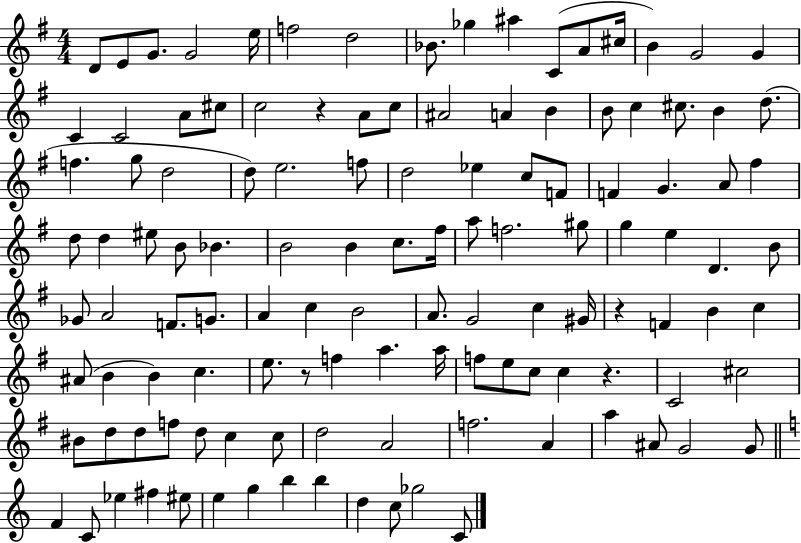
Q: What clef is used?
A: treble